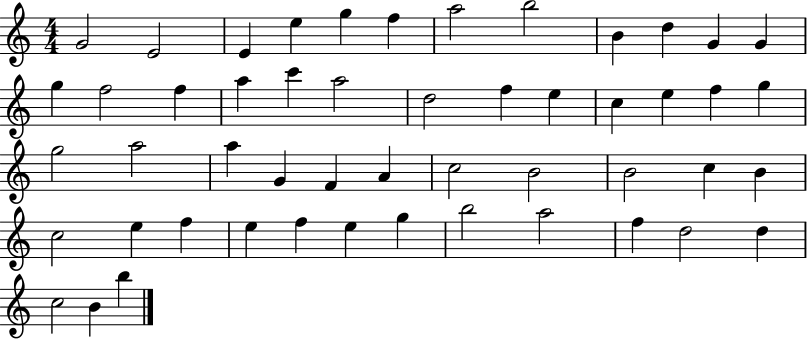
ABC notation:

X:1
T:
M:4/4
L:1/8
K:C
G4 E4 | E2 e2 g2 f2 | a4 b4 | B2 d2 G2 G2 |
g2 f4 f2 | a2 c'2 a4 | d4 f2 e2 | c2 e2 f2 g2 |
g4 a4 | a2 G2 F2 A2 | c4 B4 | B4 c2 B2 |
c4 e2 f2 | e2 f2 e2 g2 | b4 a4 | f2 d4 d2 |
c4 B2 b2 |]